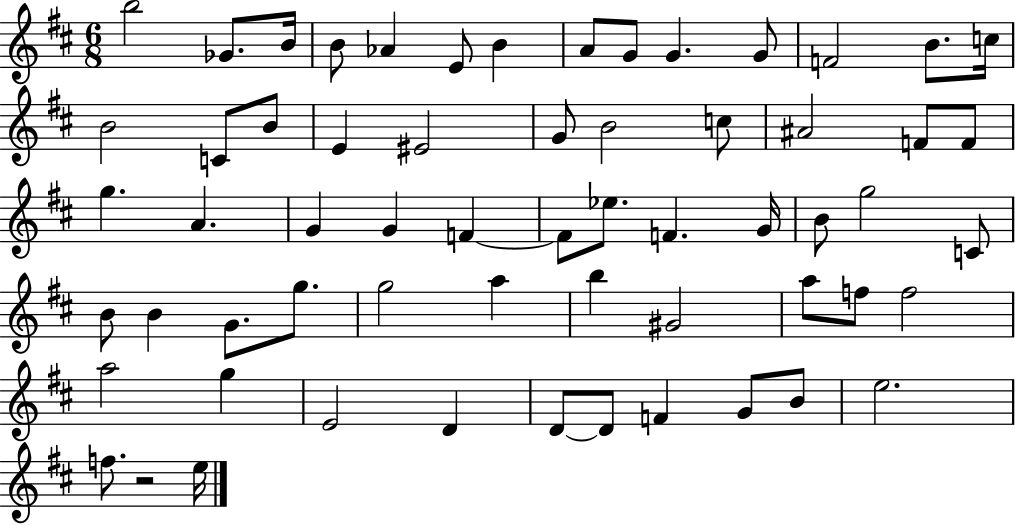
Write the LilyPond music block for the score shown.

{
  \clef treble
  \numericTimeSignature
  \time 6/8
  \key d \major
  b''2 ges'8. b'16 | b'8 aes'4 e'8 b'4 | a'8 g'8 g'4. g'8 | f'2 b'8. c''16 | \break b'2 c'8 b'8 | e'4 eis'2 | g'8 b'2 c''8 | ais'2 f'8 f'8 | \break g''4. a'4. | g'4 g'4 f'4~ | f'8 ees''8. f'4. g'16 | b'8 g''2 c'8 | \break b'8 b'4 g'8. g''8. | g''2 a''4 | b''4 gis'2 | a''8 f''8 f''2 | \break a''2 g''4 | e'2 d'4 | d'8~ d'8 f'4 g'8 b'8 | e''2. | \break f''8. r2 e''16 | \bar "|."
}